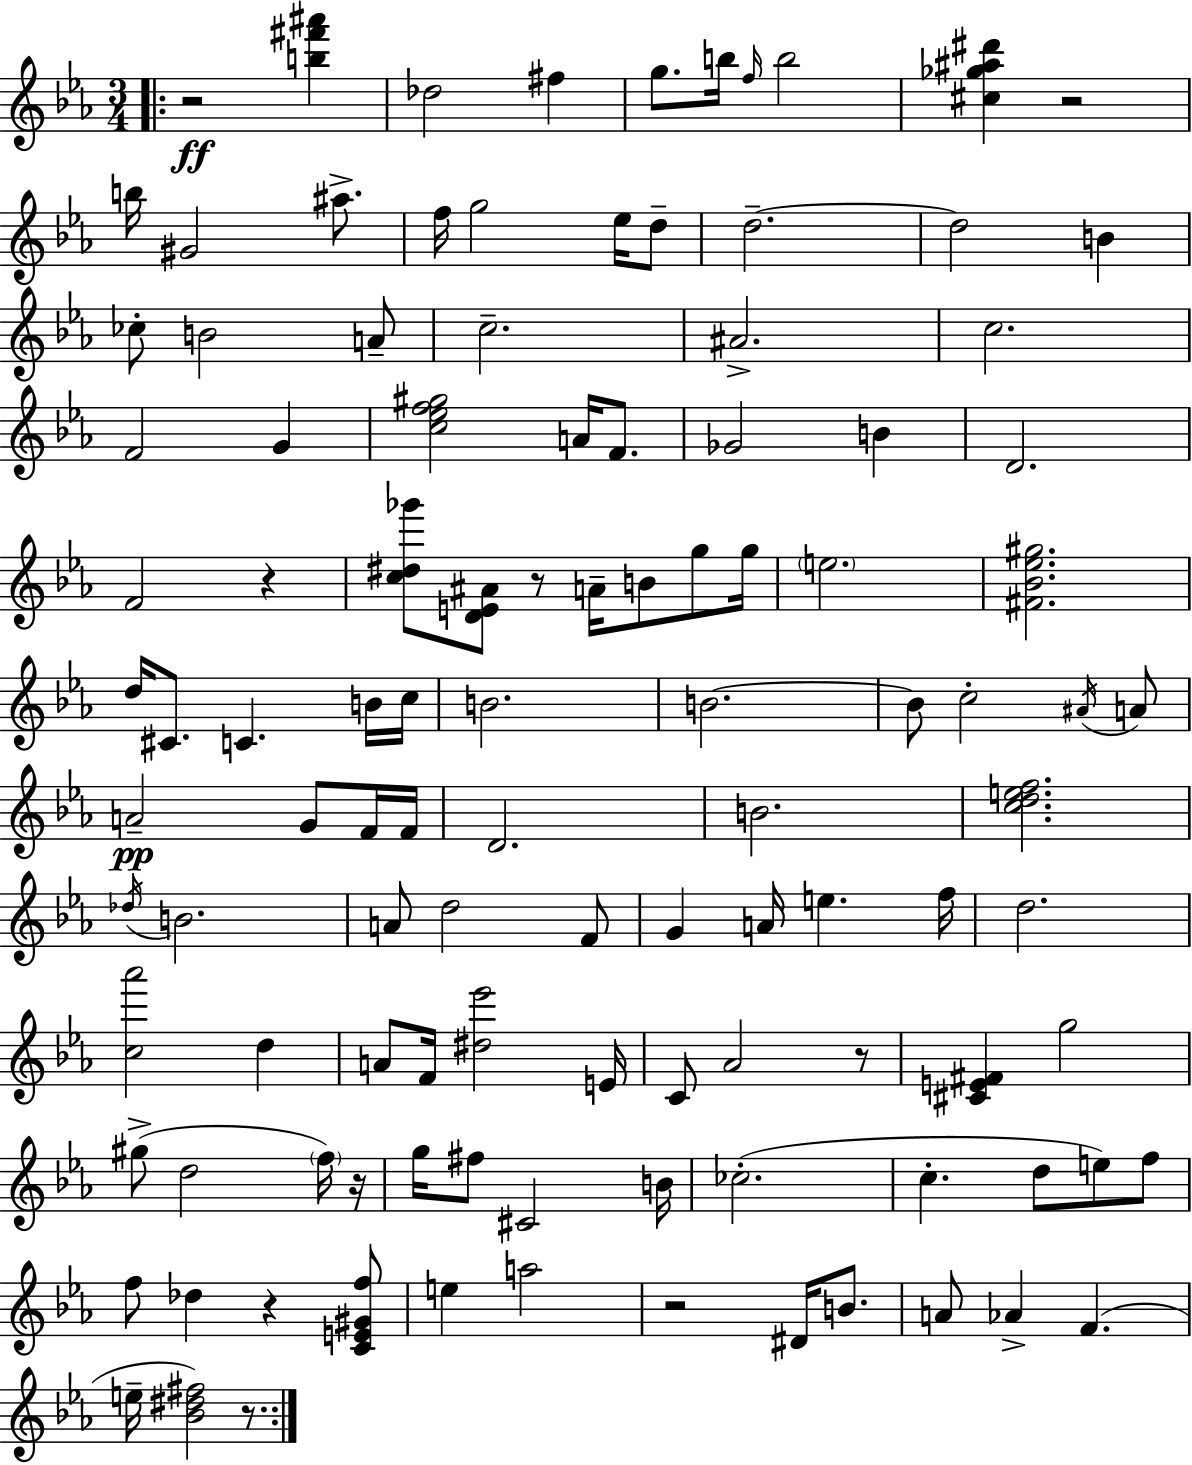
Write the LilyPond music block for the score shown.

{
  \clef treble
  \numericTimeSignature
  \time 3/4
  \key c \minor
  \repeat volta 2 { \bar ".|:" r2\ff <b'' fis''' ais'''>4 | des''2 fis''4 | g''8. b''16 \grace { f''16 } b''2 | <cis'' ges'' ais'' dis'''>4 r2 | \break b''16 gis'2 ais''8.-> | f''16 g''2 ees''16 d''8-- | d''2.--~ | d''2 b'4 | \break ces''8-. b'2 a'8-- | c''2.-- | ais'2.-> | c''2. | \break f'2 g'4 | <c'' ees'' f'' gis''>2 a'16 f'8. | ges'2 b'4 | d'2. | \break f'2 r4 | <c'' dis'' ges'''>8 <d' e' ais'>8 r8 a'16-- b'8 g''8 g''16 | \parenthesize e''2. | <fis' bes' ees'' gis''>2. | \break d''16 cis'8. c'4. b'16 c''16 | b'2. | b'2.~ | b'8 c''2-. \acciaccatura { ais'16 } a'8 | \break a'2--\pp g'8 f'16 f'16 | d'2. | b'2. | <c'' d'' e'' f''>2. | \break \acciaccatura { des''16 } b'2. | a'8 d''2 f'8 | g'4 a'16 e''4. f''16 | d''2. | \break <c'' aes'''>2 d''4 | a'8 f'16 <dis'' ees'''>2 e'16 | c'8 aes'2 r8 | <cis' e' fis'>4 g''2 | \break gis''8->( d''2 \parenthesize f''16) r16 | g''16 fis''8 cis'2 b'16 | ces''2.-.( | c''4.-. d''8 e''8) f''8 | \break f''8 des''4 r4 <c' e' gis' f''>8 | e''4 a''2 | r2 dis'16 b'8. | a'8 aes'4-> f'4.( | \break e''16-- <bes' dis'' fis''>2) r8. | }
}